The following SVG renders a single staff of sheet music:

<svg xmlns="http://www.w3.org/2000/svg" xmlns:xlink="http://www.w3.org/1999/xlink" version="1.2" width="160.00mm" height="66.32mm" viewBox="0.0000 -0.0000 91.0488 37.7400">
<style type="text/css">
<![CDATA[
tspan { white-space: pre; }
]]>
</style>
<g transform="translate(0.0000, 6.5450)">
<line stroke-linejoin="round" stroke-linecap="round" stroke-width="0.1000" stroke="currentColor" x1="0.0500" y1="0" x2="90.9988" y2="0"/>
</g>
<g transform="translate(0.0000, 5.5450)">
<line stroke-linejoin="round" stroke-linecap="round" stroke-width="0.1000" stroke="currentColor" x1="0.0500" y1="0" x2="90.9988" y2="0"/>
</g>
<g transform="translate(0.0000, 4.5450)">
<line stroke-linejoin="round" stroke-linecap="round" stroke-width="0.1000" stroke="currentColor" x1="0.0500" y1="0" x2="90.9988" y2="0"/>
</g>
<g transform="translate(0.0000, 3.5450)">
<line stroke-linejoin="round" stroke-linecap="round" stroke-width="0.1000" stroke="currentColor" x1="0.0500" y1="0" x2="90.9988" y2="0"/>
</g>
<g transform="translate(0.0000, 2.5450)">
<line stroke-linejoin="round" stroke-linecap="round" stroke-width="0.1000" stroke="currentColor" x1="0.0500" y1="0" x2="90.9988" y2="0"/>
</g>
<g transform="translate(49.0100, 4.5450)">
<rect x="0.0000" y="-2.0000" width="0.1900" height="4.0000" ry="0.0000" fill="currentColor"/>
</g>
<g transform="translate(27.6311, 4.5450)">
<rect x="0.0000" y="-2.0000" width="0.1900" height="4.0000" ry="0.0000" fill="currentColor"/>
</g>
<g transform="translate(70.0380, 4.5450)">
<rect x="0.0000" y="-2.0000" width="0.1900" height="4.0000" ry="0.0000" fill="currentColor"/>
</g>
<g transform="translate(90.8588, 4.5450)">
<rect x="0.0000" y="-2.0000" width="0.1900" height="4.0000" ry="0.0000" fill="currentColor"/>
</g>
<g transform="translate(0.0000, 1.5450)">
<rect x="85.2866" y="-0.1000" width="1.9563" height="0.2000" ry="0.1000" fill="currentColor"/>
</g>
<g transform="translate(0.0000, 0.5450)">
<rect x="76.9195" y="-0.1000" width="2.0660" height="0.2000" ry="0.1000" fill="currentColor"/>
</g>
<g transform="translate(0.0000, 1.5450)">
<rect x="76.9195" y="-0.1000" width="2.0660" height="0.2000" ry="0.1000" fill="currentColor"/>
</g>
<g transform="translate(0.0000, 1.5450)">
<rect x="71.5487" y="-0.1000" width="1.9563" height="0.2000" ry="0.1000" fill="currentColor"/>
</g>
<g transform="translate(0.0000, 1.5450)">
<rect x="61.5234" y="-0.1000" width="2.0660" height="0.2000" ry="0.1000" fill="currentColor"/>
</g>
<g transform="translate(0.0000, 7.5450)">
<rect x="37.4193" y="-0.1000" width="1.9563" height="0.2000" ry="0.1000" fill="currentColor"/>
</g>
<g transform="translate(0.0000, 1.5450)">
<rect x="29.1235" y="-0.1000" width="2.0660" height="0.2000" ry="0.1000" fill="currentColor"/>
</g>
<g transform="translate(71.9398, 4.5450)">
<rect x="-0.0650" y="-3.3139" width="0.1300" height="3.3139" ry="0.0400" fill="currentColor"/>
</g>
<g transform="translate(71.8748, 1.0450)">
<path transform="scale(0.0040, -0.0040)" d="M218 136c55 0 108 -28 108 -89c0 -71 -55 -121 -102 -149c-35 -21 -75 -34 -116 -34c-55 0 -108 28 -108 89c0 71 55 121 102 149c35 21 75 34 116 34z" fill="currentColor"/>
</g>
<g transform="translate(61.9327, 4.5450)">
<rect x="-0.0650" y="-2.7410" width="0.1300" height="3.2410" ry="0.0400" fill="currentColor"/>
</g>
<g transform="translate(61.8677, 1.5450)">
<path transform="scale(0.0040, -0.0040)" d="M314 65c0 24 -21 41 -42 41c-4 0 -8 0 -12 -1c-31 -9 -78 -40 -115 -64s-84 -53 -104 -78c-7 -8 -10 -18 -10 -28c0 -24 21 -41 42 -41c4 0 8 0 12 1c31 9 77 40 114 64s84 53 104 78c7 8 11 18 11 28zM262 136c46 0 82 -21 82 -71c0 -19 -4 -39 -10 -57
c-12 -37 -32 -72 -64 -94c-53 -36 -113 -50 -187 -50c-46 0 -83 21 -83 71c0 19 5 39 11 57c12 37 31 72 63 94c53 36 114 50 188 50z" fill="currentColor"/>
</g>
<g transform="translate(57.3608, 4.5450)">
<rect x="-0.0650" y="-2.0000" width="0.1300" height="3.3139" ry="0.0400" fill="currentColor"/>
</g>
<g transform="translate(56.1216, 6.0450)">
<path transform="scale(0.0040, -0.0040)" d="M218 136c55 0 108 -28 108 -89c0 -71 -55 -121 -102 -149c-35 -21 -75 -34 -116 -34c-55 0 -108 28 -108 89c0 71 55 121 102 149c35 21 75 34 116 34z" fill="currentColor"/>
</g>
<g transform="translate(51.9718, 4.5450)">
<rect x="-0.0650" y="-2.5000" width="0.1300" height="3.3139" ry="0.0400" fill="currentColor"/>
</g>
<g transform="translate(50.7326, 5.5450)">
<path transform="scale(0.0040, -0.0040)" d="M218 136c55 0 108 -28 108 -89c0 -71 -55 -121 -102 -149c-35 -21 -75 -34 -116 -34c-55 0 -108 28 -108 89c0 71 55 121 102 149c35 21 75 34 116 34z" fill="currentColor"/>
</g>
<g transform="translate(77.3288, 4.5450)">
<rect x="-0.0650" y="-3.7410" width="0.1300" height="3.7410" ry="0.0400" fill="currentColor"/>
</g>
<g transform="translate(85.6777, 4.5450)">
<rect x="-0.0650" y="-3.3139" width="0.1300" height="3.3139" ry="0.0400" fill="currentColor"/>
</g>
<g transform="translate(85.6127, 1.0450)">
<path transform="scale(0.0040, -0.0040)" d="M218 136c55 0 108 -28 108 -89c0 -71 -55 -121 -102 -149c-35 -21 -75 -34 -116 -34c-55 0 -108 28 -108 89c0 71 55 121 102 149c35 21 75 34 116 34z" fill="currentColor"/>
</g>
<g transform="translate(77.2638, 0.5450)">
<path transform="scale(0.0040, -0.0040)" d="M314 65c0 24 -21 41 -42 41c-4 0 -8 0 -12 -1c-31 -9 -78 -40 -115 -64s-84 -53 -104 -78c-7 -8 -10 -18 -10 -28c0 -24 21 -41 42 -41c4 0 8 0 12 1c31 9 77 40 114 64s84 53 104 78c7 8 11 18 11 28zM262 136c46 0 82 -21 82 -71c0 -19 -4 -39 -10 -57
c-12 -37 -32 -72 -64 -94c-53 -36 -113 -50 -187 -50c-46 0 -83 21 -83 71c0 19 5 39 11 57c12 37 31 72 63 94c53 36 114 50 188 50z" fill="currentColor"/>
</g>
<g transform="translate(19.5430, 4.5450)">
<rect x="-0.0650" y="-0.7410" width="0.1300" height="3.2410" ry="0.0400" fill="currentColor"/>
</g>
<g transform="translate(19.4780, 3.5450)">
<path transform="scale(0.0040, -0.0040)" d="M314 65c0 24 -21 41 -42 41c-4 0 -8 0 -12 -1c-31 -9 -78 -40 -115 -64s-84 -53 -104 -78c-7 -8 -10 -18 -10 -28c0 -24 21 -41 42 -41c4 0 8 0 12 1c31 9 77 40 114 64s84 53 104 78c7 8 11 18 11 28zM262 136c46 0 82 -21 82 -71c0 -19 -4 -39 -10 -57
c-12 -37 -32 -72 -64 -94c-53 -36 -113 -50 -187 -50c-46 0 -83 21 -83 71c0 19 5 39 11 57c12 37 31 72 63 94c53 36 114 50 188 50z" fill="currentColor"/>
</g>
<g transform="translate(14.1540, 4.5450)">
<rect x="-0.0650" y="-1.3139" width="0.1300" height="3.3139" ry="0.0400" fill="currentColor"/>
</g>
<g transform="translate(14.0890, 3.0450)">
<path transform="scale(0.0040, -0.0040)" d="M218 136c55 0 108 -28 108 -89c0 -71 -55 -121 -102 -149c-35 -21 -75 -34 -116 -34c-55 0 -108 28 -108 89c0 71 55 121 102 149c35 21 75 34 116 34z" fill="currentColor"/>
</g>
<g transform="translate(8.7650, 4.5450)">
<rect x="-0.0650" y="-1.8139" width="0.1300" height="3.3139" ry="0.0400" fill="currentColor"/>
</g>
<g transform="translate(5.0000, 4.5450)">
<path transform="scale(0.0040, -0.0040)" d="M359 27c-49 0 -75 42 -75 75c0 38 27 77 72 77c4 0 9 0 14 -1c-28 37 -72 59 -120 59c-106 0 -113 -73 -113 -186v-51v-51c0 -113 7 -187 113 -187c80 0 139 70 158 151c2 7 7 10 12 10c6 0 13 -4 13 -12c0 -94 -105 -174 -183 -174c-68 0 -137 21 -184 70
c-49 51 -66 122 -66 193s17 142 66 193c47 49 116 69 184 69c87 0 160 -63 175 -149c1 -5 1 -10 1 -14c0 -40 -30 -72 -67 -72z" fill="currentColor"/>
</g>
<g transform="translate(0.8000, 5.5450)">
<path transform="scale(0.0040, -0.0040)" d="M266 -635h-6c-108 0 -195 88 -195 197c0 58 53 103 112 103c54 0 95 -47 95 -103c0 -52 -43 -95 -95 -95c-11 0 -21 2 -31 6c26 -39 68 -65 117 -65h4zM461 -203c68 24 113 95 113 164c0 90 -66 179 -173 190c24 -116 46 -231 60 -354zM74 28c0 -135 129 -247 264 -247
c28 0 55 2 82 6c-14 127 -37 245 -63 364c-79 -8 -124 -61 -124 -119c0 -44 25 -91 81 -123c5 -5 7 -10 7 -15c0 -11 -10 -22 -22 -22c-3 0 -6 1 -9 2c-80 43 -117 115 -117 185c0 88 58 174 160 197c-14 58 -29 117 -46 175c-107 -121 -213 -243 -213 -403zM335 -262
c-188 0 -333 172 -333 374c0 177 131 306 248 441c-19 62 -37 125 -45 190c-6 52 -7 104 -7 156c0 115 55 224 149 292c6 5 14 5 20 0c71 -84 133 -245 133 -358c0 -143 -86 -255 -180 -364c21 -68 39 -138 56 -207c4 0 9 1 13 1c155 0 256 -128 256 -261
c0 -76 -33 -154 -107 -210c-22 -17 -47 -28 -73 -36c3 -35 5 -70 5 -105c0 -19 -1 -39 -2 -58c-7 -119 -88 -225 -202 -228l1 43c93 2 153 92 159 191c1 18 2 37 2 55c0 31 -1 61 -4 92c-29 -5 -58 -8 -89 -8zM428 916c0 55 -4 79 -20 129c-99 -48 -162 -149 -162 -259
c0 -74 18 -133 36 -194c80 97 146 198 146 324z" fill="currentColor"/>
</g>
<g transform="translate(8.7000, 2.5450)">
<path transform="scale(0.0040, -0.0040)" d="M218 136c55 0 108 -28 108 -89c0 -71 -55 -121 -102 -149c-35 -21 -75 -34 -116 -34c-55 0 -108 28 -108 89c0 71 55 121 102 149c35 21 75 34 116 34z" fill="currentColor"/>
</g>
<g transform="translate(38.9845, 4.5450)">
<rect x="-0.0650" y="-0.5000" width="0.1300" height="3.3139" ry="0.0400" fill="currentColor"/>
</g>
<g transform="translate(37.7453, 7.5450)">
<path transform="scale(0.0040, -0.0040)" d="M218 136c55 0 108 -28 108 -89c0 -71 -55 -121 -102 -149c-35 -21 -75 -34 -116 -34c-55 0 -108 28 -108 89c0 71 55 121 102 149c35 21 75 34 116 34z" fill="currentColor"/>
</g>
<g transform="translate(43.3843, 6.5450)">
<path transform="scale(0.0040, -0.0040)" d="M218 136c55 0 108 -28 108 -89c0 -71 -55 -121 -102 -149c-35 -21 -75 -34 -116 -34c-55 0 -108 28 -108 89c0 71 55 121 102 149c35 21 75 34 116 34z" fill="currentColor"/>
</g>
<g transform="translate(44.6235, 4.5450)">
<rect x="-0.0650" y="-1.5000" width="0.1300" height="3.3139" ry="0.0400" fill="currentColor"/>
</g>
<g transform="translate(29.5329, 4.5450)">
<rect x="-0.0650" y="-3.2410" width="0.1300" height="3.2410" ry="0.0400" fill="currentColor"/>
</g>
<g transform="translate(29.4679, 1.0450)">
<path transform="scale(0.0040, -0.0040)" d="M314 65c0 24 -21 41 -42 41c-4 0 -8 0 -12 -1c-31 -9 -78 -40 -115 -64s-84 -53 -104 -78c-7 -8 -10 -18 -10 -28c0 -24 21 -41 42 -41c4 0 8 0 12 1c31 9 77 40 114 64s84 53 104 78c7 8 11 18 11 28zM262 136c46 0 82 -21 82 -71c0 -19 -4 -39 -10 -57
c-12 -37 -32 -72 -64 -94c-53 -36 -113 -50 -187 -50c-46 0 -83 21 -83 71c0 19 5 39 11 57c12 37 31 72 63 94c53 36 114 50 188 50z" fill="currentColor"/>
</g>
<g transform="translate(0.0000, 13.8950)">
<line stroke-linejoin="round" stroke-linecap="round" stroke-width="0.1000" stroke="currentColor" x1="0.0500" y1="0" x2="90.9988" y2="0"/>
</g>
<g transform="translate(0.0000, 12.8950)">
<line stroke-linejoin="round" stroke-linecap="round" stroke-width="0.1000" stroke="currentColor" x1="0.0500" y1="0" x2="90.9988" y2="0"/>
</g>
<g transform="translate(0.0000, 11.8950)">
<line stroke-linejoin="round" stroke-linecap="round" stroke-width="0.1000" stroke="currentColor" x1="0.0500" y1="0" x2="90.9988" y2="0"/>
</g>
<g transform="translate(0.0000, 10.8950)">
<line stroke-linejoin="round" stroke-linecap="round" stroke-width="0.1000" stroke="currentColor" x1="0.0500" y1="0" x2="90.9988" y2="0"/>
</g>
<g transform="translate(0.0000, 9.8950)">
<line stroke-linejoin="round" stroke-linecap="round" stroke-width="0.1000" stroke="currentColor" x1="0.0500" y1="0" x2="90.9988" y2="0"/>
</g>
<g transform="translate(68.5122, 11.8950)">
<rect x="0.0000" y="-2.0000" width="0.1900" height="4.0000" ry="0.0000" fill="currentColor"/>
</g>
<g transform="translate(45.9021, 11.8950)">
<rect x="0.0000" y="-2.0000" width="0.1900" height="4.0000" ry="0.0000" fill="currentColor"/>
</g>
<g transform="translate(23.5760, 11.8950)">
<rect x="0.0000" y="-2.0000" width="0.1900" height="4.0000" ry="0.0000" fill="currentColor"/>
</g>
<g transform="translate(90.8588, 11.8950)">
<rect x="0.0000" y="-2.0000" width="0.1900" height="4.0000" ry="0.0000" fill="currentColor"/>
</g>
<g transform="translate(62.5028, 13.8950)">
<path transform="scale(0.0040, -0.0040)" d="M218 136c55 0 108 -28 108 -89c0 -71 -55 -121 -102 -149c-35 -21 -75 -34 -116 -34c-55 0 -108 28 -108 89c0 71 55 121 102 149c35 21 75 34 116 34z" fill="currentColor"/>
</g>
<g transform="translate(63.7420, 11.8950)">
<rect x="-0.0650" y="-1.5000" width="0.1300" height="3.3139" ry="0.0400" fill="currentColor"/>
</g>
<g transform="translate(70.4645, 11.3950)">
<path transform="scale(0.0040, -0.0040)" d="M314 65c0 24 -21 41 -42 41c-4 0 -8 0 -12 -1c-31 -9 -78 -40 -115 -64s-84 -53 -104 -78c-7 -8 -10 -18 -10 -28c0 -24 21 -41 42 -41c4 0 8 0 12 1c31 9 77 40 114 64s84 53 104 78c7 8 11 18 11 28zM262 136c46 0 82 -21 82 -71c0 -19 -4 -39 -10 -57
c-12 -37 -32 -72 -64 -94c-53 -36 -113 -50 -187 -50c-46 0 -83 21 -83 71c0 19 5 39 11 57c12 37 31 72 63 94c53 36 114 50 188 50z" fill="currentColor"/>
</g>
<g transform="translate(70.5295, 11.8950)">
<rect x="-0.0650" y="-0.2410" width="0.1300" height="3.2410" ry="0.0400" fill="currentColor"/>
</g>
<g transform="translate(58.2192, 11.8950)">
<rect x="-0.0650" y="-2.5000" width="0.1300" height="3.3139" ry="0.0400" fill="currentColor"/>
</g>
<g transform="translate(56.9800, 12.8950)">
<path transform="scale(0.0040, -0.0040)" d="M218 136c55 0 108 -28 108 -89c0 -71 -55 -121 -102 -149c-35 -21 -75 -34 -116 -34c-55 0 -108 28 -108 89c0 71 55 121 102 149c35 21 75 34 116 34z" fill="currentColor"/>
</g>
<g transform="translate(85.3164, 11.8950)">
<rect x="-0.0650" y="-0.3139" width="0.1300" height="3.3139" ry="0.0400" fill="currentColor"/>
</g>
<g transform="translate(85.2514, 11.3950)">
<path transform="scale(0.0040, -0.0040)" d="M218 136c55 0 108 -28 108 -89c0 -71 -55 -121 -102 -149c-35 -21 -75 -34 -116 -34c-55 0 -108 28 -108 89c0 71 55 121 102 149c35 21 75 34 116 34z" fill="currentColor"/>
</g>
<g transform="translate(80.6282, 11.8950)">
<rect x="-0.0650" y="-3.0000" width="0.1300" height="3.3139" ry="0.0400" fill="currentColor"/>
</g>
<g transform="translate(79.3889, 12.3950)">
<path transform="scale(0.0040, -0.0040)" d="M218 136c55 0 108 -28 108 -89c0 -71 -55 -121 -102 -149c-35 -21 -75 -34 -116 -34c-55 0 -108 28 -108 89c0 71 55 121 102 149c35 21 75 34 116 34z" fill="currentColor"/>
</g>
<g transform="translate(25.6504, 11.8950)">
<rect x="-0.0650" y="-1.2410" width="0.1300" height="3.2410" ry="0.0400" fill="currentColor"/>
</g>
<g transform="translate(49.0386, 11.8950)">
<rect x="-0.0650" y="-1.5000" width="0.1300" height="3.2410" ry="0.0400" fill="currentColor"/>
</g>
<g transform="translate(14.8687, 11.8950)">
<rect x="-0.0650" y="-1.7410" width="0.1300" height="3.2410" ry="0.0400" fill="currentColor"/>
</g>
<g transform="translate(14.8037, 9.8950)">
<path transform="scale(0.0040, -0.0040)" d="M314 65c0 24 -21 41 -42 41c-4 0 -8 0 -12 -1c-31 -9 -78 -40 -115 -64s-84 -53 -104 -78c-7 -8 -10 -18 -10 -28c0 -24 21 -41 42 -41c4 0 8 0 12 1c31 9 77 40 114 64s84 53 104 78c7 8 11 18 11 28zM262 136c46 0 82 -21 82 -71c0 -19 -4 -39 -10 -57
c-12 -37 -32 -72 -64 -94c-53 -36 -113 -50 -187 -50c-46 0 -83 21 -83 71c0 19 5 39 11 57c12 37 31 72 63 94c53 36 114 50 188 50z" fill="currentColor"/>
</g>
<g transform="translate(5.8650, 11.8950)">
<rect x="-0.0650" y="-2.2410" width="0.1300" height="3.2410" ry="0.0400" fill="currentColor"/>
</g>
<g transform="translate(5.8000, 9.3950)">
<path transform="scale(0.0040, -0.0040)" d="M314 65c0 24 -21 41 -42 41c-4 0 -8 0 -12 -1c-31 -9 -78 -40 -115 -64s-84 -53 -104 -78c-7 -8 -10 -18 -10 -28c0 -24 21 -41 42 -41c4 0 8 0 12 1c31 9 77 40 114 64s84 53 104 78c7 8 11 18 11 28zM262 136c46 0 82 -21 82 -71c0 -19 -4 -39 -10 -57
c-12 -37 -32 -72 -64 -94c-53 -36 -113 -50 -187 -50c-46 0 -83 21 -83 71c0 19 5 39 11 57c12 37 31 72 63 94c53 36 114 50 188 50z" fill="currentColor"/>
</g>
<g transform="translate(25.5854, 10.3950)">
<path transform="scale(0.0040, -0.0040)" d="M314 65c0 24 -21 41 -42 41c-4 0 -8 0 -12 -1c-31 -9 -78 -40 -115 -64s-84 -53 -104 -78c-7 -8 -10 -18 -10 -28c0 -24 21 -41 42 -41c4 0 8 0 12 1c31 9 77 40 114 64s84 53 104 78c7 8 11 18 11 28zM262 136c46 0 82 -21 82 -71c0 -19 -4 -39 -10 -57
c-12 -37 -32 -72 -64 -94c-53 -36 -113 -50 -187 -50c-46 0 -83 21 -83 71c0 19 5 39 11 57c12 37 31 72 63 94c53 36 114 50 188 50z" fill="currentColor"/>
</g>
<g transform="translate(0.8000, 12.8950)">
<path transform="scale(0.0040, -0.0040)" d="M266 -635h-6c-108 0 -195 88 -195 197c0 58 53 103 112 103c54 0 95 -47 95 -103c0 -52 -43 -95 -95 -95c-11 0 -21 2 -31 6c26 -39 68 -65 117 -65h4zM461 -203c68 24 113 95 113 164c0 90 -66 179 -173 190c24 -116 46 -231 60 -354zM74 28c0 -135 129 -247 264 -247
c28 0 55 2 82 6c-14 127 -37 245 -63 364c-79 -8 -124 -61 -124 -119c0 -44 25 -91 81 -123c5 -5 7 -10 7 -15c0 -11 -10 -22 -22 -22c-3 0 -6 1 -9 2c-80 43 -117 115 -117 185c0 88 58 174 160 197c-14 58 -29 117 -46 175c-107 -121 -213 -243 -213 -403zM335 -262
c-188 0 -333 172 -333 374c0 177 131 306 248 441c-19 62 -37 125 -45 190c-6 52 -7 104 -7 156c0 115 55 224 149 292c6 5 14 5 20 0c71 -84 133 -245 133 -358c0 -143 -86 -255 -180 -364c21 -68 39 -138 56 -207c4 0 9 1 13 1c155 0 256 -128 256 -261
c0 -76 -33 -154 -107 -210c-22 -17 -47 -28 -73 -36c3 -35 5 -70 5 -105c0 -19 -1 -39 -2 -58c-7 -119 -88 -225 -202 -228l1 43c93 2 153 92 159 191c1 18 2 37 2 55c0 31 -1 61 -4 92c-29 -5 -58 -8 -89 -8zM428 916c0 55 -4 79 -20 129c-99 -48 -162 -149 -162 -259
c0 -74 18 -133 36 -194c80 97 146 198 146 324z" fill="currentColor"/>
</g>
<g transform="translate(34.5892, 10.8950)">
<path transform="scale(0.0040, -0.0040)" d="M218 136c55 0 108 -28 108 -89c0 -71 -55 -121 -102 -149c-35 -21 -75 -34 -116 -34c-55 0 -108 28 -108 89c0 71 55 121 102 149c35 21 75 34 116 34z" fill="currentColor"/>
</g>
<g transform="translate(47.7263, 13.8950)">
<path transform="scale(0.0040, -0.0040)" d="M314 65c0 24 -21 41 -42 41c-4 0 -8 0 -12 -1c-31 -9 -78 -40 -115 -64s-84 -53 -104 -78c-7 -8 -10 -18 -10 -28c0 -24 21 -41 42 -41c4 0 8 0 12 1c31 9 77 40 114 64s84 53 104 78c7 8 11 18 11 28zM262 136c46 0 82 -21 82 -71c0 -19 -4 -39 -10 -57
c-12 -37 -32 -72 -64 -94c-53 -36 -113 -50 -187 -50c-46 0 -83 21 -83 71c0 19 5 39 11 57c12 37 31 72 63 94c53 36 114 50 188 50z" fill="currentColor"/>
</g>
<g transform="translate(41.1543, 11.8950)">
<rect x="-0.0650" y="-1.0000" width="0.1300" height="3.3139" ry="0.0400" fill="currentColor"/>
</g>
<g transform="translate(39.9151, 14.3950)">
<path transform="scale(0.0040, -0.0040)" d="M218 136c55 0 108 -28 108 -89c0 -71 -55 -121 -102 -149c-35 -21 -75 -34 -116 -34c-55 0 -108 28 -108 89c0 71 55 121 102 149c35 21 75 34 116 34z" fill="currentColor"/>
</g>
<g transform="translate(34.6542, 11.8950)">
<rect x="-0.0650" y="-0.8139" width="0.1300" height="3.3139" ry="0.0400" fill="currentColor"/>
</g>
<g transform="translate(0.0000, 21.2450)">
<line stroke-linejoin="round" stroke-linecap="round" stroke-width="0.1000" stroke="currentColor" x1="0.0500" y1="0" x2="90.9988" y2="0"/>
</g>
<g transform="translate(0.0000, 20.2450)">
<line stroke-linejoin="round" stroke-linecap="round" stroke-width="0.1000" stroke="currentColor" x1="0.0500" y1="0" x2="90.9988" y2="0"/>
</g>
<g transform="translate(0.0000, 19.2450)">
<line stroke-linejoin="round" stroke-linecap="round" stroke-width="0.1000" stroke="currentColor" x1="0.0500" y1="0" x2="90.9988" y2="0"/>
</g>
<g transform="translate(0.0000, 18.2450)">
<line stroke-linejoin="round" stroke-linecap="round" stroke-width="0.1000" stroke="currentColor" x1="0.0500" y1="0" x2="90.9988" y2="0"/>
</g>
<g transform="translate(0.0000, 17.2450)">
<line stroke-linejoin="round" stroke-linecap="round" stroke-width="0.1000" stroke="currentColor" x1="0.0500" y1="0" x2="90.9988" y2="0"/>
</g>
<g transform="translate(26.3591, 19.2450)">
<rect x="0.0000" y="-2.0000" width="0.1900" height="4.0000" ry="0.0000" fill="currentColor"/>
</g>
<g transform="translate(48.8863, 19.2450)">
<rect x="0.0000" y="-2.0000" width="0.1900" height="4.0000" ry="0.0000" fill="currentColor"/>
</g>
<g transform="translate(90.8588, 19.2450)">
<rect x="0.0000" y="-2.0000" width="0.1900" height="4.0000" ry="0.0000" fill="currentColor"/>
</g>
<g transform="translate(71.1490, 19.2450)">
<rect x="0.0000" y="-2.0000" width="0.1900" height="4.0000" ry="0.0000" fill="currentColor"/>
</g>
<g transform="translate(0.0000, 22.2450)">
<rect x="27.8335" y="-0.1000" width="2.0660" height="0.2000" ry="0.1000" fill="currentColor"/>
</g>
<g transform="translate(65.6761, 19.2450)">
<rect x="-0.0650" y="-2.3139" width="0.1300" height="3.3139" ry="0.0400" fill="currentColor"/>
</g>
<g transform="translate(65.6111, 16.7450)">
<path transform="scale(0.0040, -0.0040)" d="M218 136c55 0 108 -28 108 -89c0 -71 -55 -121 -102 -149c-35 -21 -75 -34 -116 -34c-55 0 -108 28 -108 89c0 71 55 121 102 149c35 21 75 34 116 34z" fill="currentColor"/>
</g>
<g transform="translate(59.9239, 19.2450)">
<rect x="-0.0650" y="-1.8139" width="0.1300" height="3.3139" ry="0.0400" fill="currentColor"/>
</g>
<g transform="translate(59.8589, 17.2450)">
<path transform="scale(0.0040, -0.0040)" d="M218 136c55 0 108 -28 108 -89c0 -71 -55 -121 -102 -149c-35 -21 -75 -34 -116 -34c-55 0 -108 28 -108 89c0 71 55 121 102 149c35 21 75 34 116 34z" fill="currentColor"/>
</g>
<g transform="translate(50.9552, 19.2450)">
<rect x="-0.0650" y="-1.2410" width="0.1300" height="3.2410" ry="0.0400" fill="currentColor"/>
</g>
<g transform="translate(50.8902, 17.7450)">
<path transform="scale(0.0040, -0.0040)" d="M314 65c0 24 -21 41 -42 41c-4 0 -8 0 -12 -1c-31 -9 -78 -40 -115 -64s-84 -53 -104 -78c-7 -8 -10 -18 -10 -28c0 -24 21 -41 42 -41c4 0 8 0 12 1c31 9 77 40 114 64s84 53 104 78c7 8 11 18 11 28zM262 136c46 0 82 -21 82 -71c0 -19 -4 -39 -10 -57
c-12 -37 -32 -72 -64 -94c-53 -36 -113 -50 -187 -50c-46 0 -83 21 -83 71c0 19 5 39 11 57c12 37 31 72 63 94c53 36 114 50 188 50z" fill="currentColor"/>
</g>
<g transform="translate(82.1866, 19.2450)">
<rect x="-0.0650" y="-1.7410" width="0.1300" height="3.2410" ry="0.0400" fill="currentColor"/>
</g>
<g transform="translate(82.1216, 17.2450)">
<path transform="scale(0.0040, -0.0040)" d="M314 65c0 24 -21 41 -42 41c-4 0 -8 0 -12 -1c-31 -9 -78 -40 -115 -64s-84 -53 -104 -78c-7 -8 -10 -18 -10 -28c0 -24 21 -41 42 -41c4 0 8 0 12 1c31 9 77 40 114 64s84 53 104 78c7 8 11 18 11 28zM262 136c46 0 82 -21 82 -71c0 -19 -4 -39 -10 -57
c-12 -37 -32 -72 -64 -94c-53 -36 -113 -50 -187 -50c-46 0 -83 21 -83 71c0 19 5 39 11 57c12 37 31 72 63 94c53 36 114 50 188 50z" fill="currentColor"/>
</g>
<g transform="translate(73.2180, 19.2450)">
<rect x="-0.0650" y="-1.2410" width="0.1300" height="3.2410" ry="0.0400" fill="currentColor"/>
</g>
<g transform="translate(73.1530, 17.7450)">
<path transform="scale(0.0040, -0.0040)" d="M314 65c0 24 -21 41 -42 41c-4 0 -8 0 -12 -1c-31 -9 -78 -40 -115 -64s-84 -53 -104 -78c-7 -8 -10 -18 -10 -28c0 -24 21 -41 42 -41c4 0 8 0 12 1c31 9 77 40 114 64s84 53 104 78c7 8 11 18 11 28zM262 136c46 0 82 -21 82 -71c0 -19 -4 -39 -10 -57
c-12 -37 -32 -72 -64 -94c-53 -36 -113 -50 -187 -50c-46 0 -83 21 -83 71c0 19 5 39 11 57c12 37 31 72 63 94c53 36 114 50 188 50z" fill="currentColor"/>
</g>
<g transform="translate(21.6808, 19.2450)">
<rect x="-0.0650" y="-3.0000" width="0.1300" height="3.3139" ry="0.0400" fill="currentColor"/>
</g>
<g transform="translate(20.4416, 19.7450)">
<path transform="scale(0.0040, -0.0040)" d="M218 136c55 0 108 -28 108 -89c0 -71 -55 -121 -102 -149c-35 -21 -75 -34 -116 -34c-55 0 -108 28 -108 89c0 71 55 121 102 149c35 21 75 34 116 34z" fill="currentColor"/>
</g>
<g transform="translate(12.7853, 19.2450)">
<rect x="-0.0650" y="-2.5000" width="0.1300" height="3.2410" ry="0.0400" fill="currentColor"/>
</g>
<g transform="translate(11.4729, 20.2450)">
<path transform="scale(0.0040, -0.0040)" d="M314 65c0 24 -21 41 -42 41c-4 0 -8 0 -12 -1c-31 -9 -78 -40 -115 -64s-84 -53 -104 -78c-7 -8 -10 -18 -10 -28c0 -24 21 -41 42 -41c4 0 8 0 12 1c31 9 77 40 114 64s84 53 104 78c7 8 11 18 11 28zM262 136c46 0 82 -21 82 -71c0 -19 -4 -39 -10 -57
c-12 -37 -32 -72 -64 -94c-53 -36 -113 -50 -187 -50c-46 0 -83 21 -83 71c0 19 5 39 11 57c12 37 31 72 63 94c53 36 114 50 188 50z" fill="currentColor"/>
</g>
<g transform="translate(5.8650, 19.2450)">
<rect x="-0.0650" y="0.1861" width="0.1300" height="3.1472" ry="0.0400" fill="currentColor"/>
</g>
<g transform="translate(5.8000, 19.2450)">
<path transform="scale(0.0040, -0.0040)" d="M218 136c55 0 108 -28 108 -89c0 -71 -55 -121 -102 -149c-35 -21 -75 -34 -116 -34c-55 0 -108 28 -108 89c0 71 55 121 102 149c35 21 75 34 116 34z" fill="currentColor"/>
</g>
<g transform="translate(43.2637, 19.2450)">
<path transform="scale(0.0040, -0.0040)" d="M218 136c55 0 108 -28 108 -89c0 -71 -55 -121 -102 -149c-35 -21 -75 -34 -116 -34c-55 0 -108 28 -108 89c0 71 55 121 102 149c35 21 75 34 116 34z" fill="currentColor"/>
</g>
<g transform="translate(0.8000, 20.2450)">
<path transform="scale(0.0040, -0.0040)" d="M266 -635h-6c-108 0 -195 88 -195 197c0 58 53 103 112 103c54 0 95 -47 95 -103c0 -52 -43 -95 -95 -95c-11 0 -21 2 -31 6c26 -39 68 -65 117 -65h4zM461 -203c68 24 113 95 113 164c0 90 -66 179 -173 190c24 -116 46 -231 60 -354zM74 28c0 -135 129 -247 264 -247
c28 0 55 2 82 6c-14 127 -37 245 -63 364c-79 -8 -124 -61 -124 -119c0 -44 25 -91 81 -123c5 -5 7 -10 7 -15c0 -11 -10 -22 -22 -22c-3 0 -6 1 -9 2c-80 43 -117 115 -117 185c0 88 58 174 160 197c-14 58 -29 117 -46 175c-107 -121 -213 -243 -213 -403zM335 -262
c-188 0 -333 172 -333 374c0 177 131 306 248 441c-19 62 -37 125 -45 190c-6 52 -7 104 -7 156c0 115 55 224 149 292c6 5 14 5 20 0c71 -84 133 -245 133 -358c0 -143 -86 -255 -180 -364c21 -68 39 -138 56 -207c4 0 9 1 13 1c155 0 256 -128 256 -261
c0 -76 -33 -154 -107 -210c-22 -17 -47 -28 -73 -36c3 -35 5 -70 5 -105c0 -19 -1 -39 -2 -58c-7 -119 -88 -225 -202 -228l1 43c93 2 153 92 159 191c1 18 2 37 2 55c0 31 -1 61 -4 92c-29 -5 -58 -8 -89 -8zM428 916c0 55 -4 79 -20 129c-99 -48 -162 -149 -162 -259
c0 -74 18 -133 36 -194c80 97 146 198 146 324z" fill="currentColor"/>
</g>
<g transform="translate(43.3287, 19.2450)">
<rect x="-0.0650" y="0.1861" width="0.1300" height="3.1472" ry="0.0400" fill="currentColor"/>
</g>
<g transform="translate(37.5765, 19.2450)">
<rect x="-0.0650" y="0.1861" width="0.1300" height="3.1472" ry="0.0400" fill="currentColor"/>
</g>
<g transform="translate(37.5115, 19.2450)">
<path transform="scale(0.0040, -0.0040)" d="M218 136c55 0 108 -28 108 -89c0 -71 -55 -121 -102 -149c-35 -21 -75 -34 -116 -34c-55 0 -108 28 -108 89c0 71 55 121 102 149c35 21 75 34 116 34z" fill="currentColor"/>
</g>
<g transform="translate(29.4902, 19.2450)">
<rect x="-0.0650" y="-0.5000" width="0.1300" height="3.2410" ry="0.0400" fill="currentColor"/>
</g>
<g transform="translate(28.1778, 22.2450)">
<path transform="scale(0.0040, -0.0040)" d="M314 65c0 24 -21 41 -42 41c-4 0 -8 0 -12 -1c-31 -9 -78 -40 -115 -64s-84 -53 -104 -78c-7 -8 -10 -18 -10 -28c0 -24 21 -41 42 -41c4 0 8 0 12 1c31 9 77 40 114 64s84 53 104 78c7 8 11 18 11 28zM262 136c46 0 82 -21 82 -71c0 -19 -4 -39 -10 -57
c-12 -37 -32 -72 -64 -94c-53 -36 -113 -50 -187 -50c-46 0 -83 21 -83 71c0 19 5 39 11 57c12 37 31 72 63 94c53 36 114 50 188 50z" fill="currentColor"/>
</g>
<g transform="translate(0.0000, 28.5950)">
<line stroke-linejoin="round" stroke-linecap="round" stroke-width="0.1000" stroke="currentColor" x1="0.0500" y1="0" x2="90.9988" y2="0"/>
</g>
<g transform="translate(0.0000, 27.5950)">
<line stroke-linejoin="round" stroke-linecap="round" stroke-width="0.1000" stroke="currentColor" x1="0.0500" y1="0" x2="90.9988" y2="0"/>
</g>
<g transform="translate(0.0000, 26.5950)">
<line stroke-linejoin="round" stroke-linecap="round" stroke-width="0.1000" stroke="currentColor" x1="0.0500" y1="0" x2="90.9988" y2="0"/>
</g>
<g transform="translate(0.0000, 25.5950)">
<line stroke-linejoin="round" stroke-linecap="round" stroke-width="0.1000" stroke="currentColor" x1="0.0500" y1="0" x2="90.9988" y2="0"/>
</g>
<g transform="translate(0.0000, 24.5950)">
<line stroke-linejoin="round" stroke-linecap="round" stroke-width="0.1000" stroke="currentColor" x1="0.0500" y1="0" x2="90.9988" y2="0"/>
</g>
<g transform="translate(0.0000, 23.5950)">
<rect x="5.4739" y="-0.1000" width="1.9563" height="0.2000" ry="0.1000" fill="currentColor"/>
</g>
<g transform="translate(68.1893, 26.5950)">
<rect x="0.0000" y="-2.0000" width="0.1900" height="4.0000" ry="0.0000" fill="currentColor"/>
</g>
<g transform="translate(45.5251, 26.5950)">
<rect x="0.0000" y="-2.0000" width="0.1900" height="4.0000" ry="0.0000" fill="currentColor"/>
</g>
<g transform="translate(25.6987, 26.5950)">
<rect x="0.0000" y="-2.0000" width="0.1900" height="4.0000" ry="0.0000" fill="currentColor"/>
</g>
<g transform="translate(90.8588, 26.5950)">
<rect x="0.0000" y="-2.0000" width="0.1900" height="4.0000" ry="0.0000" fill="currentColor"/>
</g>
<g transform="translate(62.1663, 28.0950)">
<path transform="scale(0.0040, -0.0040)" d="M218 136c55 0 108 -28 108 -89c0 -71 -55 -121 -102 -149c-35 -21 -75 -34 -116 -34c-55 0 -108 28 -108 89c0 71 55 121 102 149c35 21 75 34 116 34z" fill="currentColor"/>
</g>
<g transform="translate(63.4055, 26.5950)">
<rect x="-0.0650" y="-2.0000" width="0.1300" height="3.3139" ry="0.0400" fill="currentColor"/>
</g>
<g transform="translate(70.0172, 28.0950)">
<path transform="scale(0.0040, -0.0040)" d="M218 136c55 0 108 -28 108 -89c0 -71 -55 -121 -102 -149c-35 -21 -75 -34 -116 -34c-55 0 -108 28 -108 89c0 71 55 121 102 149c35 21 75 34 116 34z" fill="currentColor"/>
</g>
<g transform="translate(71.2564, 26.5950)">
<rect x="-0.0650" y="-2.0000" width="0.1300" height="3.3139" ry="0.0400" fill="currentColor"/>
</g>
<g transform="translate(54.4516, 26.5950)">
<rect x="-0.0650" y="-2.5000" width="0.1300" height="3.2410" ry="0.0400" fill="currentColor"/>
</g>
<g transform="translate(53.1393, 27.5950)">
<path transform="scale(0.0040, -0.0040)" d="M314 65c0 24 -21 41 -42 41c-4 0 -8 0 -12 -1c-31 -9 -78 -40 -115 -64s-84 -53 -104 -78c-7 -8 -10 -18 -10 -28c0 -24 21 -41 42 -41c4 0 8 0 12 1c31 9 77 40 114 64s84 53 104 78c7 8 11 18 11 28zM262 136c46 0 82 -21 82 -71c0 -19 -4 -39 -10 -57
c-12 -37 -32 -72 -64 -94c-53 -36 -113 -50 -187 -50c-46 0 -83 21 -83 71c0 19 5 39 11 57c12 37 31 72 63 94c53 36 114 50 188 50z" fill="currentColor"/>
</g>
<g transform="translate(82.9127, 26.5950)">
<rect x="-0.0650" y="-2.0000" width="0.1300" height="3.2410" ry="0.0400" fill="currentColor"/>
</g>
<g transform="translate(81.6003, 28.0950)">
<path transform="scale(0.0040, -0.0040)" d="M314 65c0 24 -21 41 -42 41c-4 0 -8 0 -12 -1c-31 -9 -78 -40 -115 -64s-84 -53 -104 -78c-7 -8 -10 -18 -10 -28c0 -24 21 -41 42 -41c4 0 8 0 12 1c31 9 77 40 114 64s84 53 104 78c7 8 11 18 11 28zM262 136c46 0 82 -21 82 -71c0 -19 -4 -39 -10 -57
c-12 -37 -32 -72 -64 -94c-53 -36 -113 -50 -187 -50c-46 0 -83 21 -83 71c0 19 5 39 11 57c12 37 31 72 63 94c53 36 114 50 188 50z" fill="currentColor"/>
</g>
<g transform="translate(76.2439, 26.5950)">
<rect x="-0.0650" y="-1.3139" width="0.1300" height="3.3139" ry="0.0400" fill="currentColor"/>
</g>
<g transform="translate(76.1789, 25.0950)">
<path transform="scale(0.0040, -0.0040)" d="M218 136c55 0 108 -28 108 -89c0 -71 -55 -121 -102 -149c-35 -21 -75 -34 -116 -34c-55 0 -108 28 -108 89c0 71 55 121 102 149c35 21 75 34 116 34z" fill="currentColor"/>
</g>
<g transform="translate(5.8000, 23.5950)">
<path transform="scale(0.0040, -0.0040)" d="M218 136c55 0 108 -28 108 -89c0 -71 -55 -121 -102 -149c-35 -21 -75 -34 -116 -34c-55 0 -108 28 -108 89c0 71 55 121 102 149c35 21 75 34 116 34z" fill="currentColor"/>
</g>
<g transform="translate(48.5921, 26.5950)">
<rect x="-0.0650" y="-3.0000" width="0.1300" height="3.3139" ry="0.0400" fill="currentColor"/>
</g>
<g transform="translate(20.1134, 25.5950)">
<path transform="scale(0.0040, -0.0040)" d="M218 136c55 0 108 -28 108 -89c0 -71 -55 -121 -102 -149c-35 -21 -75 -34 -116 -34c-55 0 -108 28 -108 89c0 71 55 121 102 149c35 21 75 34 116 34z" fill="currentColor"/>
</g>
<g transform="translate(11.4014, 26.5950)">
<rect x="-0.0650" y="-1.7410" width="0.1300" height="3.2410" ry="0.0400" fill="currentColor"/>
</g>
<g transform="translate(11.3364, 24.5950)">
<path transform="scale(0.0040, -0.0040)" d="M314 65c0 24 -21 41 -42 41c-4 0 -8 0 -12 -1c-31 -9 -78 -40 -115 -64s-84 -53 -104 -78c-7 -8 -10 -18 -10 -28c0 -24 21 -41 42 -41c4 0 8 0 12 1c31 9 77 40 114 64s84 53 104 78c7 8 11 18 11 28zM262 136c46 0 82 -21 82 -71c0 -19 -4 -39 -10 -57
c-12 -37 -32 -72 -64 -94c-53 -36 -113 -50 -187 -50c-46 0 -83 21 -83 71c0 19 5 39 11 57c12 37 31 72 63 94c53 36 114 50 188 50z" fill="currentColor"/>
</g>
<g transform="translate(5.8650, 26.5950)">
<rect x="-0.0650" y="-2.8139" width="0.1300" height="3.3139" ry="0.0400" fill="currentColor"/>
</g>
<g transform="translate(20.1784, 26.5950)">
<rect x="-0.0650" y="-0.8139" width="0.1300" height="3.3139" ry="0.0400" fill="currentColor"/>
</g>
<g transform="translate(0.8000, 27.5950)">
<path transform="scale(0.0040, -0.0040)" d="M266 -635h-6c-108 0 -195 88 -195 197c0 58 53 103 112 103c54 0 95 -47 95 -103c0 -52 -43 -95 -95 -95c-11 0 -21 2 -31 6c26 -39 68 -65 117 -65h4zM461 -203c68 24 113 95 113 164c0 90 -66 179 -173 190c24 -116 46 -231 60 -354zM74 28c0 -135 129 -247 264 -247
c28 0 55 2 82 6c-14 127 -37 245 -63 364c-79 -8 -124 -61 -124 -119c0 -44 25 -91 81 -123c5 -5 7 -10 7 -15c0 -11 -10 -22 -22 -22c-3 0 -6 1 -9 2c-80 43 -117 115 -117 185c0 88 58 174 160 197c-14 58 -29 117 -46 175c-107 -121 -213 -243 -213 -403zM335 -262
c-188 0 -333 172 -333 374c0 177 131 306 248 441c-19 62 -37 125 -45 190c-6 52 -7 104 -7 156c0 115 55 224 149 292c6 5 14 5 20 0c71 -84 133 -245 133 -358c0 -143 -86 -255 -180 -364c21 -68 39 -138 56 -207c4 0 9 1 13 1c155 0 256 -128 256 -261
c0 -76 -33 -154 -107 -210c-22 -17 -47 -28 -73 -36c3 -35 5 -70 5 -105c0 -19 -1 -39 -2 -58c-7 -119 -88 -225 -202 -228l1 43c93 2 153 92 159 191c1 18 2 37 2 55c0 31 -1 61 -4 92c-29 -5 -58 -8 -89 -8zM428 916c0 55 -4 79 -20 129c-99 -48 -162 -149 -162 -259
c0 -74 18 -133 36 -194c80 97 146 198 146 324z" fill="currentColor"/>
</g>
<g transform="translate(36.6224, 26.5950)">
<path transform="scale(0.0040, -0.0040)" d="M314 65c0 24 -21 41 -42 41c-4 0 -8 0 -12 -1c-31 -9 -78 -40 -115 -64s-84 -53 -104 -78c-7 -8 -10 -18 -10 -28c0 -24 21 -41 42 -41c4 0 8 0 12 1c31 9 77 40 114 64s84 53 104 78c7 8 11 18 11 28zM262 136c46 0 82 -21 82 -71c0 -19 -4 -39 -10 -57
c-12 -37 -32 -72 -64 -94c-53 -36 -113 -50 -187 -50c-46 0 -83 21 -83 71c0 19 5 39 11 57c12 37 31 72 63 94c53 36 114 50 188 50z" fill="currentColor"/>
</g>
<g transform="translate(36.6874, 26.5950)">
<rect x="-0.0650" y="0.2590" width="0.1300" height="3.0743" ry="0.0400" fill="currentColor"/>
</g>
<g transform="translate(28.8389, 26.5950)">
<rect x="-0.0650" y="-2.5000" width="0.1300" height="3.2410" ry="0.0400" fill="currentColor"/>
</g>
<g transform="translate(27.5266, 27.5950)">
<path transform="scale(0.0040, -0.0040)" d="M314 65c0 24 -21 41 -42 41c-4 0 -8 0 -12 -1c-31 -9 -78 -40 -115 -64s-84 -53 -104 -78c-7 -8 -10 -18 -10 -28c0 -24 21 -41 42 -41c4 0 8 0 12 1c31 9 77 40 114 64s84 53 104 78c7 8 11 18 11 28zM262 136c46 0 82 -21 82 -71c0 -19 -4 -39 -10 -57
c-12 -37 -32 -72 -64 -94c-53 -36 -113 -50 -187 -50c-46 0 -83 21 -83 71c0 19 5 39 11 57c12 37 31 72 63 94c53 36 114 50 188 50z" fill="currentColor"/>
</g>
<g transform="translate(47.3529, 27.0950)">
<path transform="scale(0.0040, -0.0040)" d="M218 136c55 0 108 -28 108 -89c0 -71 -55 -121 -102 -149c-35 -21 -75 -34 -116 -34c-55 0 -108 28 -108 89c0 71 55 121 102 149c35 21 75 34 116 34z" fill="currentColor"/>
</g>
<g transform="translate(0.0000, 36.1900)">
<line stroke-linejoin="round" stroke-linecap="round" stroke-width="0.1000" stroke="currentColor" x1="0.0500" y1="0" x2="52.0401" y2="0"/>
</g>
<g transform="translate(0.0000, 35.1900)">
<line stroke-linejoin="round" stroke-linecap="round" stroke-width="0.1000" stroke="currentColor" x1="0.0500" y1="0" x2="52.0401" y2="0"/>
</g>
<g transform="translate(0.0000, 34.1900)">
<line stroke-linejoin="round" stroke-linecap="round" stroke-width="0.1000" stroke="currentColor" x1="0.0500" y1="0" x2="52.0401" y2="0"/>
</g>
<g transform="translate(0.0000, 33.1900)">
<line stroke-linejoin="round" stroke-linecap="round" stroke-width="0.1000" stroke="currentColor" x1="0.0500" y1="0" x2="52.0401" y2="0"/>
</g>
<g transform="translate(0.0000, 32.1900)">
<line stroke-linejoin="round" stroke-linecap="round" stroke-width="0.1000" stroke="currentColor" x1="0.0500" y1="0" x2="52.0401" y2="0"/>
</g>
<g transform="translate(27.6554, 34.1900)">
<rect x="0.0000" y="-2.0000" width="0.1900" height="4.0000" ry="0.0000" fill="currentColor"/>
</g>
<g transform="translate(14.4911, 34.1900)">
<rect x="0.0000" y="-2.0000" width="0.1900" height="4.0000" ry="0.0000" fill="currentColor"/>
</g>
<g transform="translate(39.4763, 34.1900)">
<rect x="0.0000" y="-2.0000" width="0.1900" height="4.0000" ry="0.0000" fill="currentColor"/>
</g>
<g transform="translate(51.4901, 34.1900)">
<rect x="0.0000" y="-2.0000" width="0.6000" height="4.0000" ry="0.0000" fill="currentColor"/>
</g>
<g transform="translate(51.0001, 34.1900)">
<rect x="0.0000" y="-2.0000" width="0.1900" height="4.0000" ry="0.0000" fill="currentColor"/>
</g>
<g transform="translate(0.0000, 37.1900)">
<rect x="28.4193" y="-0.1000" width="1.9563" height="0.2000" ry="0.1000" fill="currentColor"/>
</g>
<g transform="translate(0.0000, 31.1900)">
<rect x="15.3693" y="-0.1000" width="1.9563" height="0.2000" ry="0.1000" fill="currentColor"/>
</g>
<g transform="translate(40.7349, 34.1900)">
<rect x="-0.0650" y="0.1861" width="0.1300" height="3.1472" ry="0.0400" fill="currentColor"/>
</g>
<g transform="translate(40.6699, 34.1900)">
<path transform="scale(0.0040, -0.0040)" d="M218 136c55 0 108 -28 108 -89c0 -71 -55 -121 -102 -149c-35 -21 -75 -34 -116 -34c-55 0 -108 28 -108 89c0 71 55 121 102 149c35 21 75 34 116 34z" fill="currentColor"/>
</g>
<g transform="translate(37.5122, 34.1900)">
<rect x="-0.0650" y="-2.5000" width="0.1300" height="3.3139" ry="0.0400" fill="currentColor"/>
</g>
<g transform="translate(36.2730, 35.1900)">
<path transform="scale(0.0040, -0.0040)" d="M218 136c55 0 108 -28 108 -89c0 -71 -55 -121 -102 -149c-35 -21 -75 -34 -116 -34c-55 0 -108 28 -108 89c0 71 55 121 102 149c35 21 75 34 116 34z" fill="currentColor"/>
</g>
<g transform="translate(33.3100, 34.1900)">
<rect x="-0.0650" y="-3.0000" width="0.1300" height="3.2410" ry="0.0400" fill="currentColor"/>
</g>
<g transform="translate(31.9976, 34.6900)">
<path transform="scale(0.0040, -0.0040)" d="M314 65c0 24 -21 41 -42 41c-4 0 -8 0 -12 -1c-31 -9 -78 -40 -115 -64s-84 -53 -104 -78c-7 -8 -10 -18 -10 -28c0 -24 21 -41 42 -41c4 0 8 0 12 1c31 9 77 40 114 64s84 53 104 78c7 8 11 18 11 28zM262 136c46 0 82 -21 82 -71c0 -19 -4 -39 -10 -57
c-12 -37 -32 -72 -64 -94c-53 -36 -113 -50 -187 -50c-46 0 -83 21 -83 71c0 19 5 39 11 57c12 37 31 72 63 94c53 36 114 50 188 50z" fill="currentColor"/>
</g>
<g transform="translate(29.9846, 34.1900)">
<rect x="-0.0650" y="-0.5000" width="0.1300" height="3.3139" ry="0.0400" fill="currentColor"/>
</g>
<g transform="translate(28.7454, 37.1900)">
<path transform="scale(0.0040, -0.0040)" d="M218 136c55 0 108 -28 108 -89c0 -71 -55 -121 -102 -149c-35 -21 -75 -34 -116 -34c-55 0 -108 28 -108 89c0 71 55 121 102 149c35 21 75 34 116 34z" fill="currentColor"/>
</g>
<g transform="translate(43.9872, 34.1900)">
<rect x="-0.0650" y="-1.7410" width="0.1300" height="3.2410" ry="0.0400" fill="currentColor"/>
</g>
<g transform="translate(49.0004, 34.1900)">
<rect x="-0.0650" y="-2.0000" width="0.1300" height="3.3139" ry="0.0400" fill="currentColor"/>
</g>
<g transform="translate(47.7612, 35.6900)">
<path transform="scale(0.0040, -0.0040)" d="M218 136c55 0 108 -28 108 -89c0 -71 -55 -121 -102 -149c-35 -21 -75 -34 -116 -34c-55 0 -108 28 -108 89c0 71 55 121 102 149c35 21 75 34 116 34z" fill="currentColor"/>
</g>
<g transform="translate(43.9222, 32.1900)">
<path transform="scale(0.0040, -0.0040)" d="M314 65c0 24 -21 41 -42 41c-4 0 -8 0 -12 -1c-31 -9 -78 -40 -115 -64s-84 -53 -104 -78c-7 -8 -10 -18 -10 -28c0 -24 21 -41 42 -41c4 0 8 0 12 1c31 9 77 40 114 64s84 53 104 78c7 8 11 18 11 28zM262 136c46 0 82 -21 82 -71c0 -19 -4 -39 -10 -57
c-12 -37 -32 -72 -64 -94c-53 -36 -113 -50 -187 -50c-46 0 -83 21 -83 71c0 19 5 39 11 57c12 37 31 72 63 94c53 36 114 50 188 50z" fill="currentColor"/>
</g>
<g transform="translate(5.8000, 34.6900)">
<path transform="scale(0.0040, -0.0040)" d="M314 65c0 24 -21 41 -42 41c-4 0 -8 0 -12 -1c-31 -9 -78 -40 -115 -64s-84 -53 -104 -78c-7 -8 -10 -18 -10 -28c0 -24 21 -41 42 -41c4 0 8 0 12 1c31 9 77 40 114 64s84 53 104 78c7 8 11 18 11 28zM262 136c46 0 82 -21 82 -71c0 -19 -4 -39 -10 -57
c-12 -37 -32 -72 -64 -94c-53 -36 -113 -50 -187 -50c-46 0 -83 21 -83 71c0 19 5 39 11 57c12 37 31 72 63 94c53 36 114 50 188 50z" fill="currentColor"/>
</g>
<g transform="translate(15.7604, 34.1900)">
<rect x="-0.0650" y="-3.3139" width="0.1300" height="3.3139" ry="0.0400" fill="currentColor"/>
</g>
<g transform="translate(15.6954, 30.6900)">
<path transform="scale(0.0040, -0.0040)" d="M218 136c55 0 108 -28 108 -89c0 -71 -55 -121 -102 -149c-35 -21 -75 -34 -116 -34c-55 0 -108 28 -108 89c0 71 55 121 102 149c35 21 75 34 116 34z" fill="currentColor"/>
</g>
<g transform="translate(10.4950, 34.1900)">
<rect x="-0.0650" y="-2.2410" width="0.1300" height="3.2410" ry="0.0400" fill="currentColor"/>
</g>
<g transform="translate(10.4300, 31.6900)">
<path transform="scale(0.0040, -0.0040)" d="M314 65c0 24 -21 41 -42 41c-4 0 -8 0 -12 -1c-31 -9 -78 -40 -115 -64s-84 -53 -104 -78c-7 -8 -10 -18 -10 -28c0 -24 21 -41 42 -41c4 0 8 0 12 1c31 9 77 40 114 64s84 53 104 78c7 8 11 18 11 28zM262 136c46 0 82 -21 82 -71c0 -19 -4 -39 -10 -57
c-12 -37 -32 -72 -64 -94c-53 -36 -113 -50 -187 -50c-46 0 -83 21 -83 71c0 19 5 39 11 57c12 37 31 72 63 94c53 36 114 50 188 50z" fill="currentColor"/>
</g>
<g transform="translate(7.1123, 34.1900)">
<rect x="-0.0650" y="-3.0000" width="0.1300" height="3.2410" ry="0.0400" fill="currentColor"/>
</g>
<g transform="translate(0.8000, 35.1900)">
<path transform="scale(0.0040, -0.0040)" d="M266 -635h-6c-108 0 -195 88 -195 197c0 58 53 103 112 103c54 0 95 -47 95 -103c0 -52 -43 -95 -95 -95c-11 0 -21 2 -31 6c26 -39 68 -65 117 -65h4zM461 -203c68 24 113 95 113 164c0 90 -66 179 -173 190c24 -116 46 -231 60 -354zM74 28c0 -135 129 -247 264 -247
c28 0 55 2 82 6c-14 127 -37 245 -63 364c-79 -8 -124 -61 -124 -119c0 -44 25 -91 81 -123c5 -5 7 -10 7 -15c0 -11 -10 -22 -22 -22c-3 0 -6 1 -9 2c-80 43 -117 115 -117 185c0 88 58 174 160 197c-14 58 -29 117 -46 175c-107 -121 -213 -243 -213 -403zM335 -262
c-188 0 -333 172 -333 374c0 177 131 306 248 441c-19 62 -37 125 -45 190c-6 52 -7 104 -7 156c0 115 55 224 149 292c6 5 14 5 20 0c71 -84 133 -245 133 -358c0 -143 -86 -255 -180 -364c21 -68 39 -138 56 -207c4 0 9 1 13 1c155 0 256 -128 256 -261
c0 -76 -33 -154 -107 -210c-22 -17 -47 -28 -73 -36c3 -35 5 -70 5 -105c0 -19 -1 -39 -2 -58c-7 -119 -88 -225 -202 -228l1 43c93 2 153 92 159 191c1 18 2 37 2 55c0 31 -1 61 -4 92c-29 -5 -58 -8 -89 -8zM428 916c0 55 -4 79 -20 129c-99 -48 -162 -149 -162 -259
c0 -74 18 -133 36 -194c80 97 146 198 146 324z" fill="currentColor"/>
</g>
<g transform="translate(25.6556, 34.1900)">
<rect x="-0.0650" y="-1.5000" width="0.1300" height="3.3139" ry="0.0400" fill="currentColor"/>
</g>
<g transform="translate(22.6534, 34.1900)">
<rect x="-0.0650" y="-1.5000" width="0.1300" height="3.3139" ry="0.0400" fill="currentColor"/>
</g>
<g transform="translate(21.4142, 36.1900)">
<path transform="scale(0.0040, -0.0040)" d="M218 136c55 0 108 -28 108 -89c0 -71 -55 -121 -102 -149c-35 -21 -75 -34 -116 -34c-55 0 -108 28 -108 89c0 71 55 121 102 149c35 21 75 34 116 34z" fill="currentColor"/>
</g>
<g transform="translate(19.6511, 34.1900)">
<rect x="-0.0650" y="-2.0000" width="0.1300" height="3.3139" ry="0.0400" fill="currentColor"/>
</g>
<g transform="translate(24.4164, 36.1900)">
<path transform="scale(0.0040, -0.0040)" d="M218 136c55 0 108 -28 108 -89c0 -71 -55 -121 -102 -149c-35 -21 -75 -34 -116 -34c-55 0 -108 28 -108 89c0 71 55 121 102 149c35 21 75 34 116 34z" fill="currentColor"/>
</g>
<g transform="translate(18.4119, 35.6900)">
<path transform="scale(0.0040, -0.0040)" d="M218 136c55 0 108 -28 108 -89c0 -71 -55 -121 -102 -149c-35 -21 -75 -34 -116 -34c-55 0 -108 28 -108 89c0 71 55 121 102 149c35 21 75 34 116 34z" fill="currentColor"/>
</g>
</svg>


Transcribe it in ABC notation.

X:1
T:
M:C
L:1/8
K:C
f2 e2 d4 | b4 C2 E2 | G2 F2 a4 | b2 c'4 b2 |
g4 f4 | e4 d2 D2 | E4 G2 E2 | c4 A2 c2 |
B2 G4 A2 | C4 B2 B2 | e4 f2 g2 | e4 f4 |
a2 f4 d2 | G4 B4 | A2 G4 F2 | F2 e2 F4 |
A4 g4 | b2 F2 E2 E2 | C2 A4 G2 | B2 f4 F2 |]